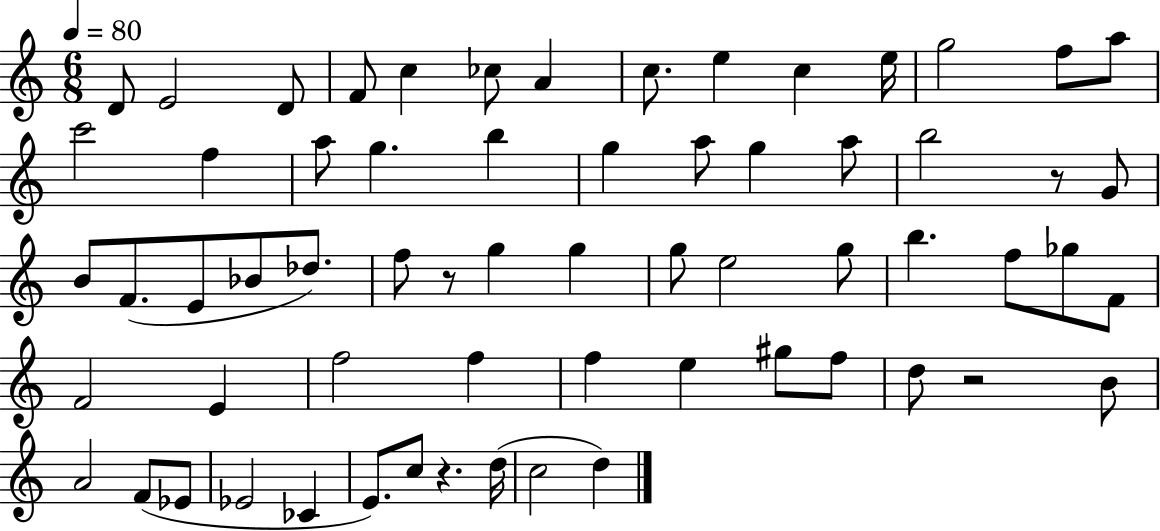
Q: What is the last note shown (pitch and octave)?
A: D5